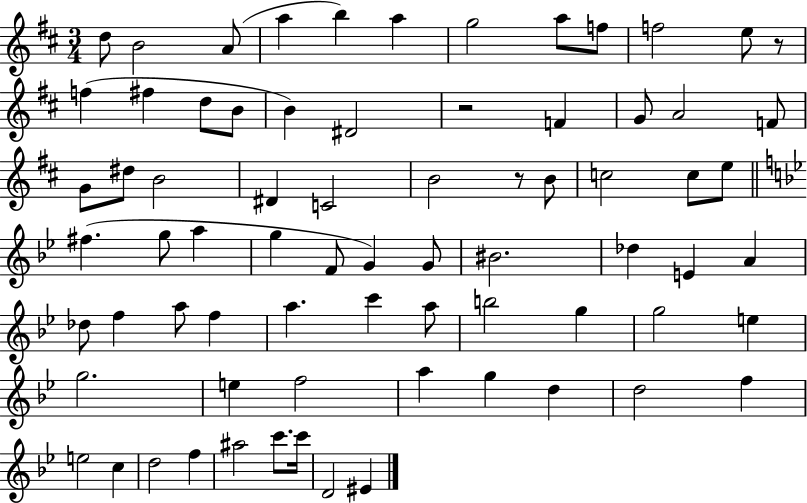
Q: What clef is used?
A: treble